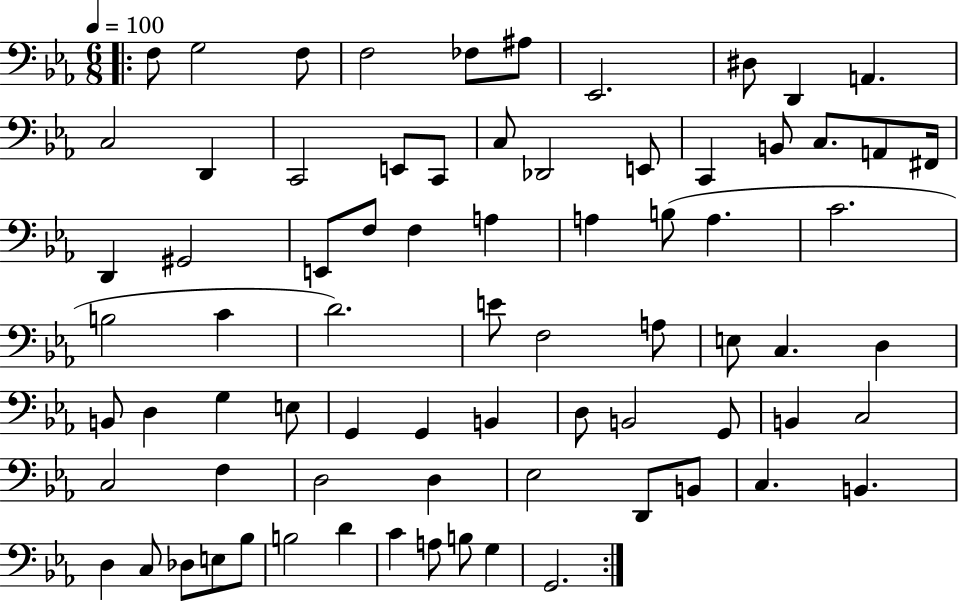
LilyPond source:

{
  \clef bass
  \numericTimeSignature
  \time 6/8
  \key ees \major
  \tempo 4 = 100
  \repeat volta 2 { \bar ".|:" f8 g2 f8 | f2 fes8 ais8 | ees,2. | dis8 d,4 a,4. | \break c2 d,4 | c,2 e,8 c,8 | c8 des,2 e,8 | c,4 b,8 c8. a,8 fis,16 | \break d,4 gis,2 | e,8 f8 f4 a4 | a4 b8( a4. | c'2. | \break b2 c'4 | d'2.) | e'8 f2 a8 | e8 c4. d4 | \break b,8 d4 g4 e8 | g,4 g,4 b,4 | d8 b,2 g,8 | b,4 c2 | \break c2 f4 | d2 d4 | ees2 d,8 b,8 | c4. b,4. | \break d4 c8 des8 e8 bes8 | b2 d'4 | c'4 a8 b8 g4 | g,2. | \break }
}